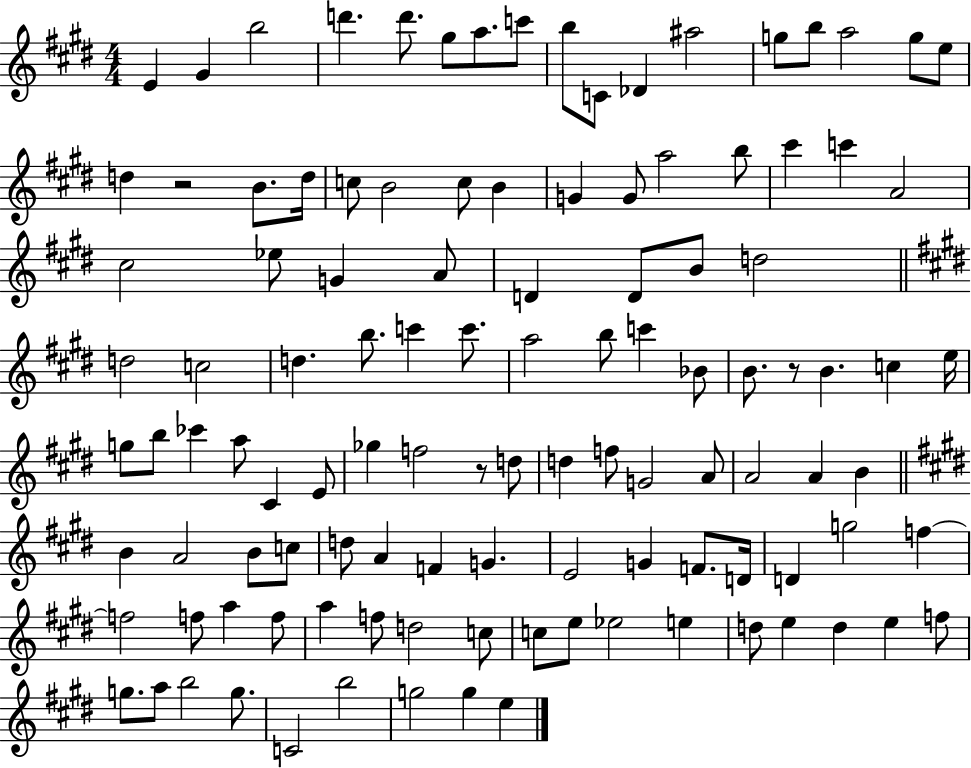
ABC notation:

X:1
T:
M:4/4
L:1/8
K:E
E2 G2 b4 | =d'3 =d'3/2 g a3/2 =c' | b =C _D2 ^a4 | =g b a4 =g e |
=d2 z4 B3/2 =d/2 | =c B4 =c B2 | =G2 =G a4 b | c'2 =c'2 A4 |
c4 _e =G2 A | =D2 =D B =d4 ||
K:E
=d4 =c4 | =d3 b3/2 =c'2 =c'3/2 | a4 b =c'2 _B | B3/2 z B3 =c2 e/2 |
=g b _c'2 a ^C2 E | _g2 =f4 z =d | =d2 =f =G4 A | A4 A2 B2 ||
K:E
B2 A4 B =c | =d A2 =F2 =G3 | E4 =G2 =F3/2 =D/2 | =D2 =g4 =f2- |
=f4 =f a2 =f | a2 =f =d4 =c | =c e _e4 =e2 | =d e2 =d2 e2 =f |
=g3/2 a b4 =g3/2 | =C4 b4 | =g4 =g2 e2 |]